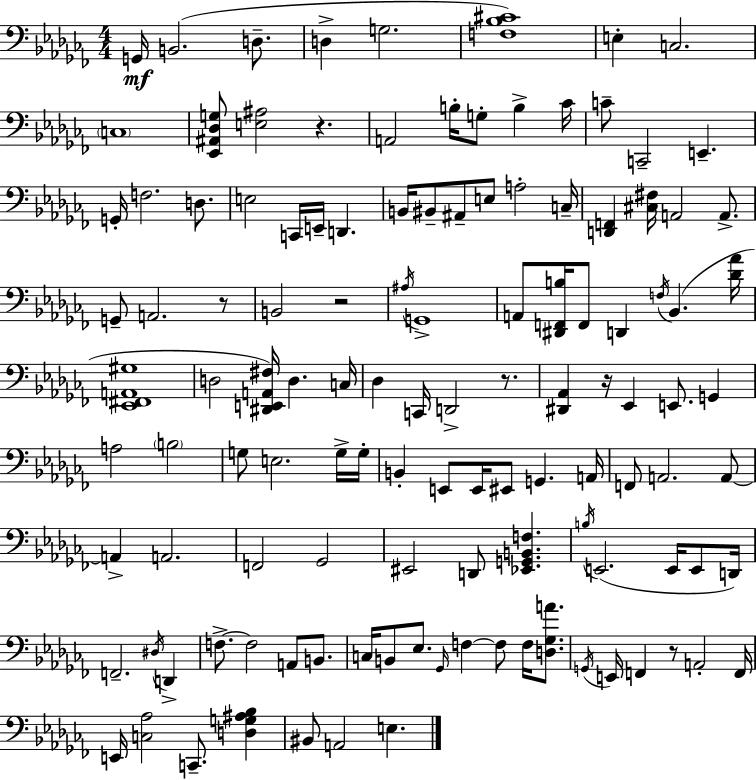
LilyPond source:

{
  \clef bass
  \numericTimeSignature
  \time 4/4
  \key aes \minor
  g,16\mf b,2.( d8.-- | d4-> g2. | <f bes cis'>1) | e4-. c2. | \break \parenthesize c1 | <ees, ais, des g>8 <e ais>2 r4. | a,2 b16-. g8-. b4-> ces'16 | c'8-- c,2-- e,4.-- | \break g,16-. f2. d8. | e2 c,16 e,16-- d,4. | b,16 bis,8-- ais,8-- e8 a2-. c16-- | <d, f,>4 <cis fis>16 a,2 a,8.-> | \break g,8-- a,2. r8 | b,2 r2 | \acciaccatura { ais16 } g,1-> | a,8 <dis, f, b>16 f,8 d,4 \acciaccatura { f16 }( bes,4. <des' aes'>16 | \break <ees, fis, a, gis>1 | d2 <dis, e, a, fis>16) d4. c16 | des4 c,16 d,2-> r8. | <dis, aes,>4 r16 ees,4 e,8. g,4 | \break a2 \parenthesize b2 | g8 e2. g16-> g16-. | b,4-. e,8 e,16 eis,8 g,4. a,16 | f,8 a,2. a,8~ | \break a,4-> a,2. | f,2 ges,2 | eis,2 d,8 <ees, g, b, f>4. | \acciaccatura { b16 }( e,2. e,16 e,8 d,16) | \break f,2.-- \acciaccatura { dis16 } d,4-> | f8.->~ f2 a,8 b,8. | c16 b,8 ees8. \grace { ges,16 } f4~ f8 f16 <d ges a'>8. | \acciaccatura { g,16 } e,16 f,4 r8 a,2-. f,16 | \break e,16 <c aes>2 c,8.-- <d g ais bes>4 | bis,8 a,2 e4. | \bar "|."
}